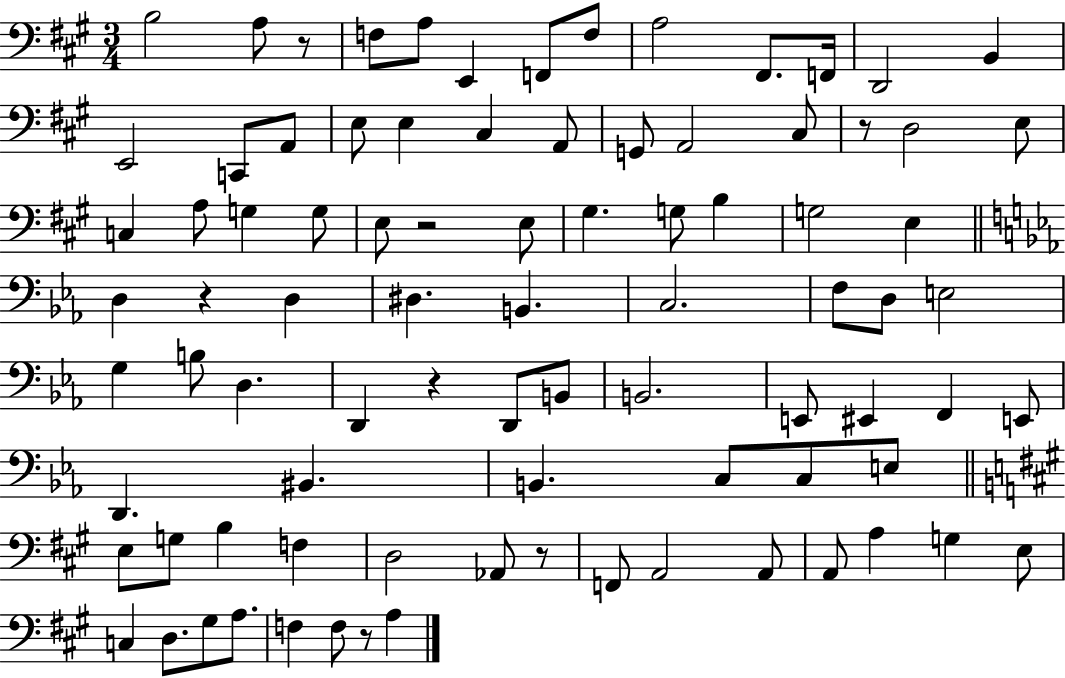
{
  \clef bass
  \numericTimeSignature
  \time 3/4
  \key a \major
  b2 a8 r8 | f8 a8 e,4 f,8 f8 | a2 fis,8. f,16 | d,2 b,4 | \break e,2 c,8 a,8 | e8 e4 cis4 a,8 | g,8 a,2 cis8 | r8 d2 e8 | \break c4 a8 g4 g8 | e8 r2 e8 | gis4. g8 b4 | g2 e4 | \break \bar "||" \break \key ees \major d4 r4 d4 | dis4. b,4. | c2. | f8 d8 e2 | \break g4 b8 d4. | d,4 r4 d,8 b,8 | b,2. | e,8 eis,4 f,4 e,8 | \break d,4. bis,4. | b,4. c8 c8 e8 | \bar "||" \break \key a \major e8 g8 b4 f4 | d2 aes,8 r8 | f,8 a,2 a,8 | a,8 a4 g4 e8 | \break c4 d8. gis8 a8. | f4 f8 r8 a4 | \bar "|."
}